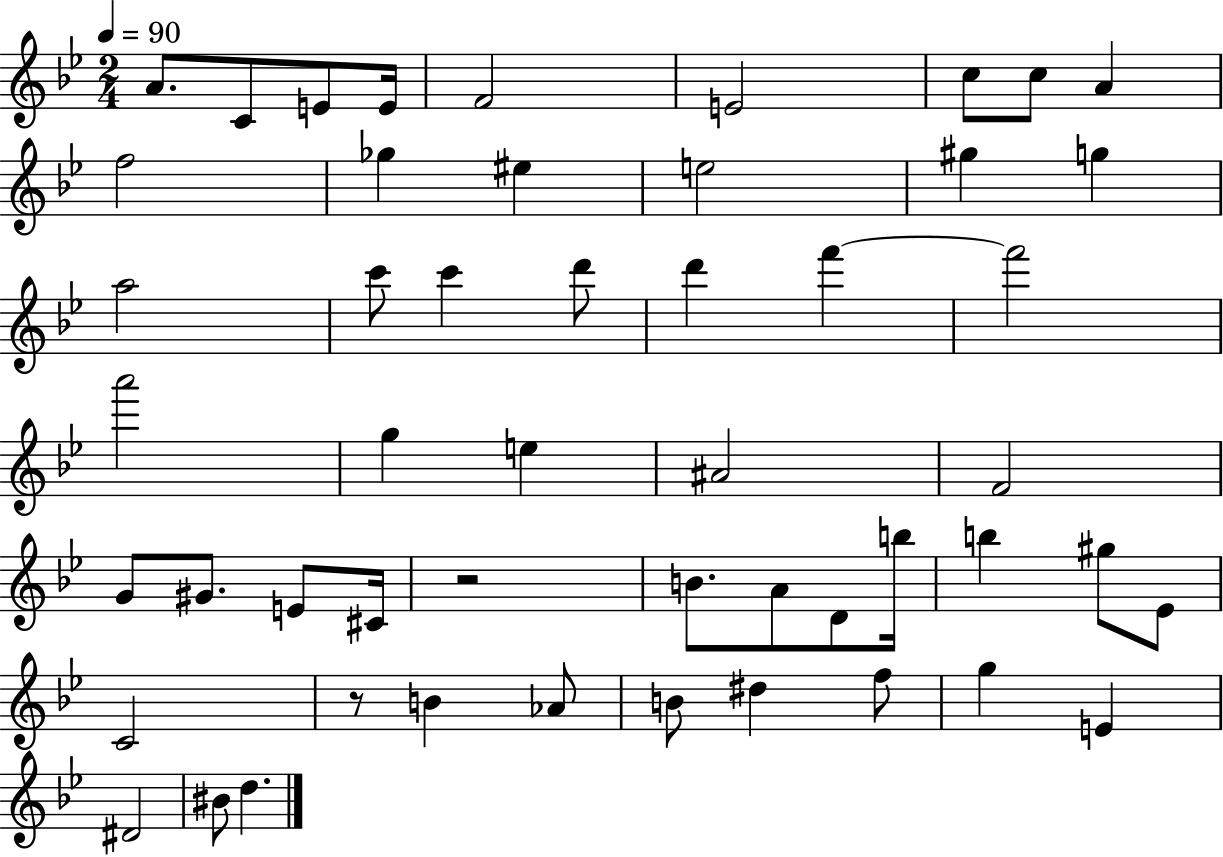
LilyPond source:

{
  \clef treble
  \numericTimeSignature
  \time 2/4
  \key bes \major
  \tempo 4 = 90
  a'8. c'8 e'8 e'16 | f'2 | e'2 | c''8 c''8 a'4 | \break f''2 | ges''4 eis''4 | e''2 | gis''4 g''4 | \break a''2 | c'''8 c'''4 d'''8 | d'''4 f'''4~ | f'''2 | \break a'''2 | g''4 e''4 | ais'2 | f'2 | \break g'8 gis'8. e'8 cis'16 | r2 | b'8. a'8 d'8 b''16 | b''4 gis''8 ees'8 | \break c'2 | r8 b'4 aes'8 | b'8 dis''4 f''8 | g''4 e'4 | \break dis'2 | bis'8 d''4. | \bar "|."
}